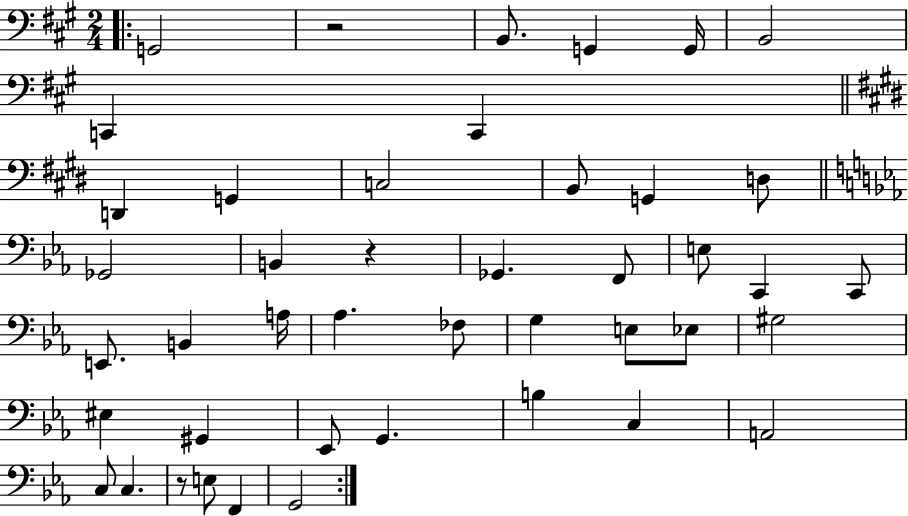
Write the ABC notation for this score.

X:1
T:
M:2/4
L:1/8
K:A clef=bass
|: =G,,4 | z4 | B,,3/2 =G,,2 =G,,/2 | B,,4 |
=C,,2 =C,,2 ||
K:E clef=bass
=D,,2 =G,,2 | =C,4 | B,, =G,,2 =D, ||
K:Eb clef=bass
_G,,4 | =B,,2 z2 | _G,,3 F,, | =E, C,,2 C,, |
=E,,3/2 =B,,2 =A,/2 | A,3 _F, | G,2 =E, _E, | ^G,4 |
^E,2 ^G,,2 | E,, G,,3 | =B,2 C,2 | =A,,4 |
C, C,3 | z =E, F,,2 | G,,4 :|